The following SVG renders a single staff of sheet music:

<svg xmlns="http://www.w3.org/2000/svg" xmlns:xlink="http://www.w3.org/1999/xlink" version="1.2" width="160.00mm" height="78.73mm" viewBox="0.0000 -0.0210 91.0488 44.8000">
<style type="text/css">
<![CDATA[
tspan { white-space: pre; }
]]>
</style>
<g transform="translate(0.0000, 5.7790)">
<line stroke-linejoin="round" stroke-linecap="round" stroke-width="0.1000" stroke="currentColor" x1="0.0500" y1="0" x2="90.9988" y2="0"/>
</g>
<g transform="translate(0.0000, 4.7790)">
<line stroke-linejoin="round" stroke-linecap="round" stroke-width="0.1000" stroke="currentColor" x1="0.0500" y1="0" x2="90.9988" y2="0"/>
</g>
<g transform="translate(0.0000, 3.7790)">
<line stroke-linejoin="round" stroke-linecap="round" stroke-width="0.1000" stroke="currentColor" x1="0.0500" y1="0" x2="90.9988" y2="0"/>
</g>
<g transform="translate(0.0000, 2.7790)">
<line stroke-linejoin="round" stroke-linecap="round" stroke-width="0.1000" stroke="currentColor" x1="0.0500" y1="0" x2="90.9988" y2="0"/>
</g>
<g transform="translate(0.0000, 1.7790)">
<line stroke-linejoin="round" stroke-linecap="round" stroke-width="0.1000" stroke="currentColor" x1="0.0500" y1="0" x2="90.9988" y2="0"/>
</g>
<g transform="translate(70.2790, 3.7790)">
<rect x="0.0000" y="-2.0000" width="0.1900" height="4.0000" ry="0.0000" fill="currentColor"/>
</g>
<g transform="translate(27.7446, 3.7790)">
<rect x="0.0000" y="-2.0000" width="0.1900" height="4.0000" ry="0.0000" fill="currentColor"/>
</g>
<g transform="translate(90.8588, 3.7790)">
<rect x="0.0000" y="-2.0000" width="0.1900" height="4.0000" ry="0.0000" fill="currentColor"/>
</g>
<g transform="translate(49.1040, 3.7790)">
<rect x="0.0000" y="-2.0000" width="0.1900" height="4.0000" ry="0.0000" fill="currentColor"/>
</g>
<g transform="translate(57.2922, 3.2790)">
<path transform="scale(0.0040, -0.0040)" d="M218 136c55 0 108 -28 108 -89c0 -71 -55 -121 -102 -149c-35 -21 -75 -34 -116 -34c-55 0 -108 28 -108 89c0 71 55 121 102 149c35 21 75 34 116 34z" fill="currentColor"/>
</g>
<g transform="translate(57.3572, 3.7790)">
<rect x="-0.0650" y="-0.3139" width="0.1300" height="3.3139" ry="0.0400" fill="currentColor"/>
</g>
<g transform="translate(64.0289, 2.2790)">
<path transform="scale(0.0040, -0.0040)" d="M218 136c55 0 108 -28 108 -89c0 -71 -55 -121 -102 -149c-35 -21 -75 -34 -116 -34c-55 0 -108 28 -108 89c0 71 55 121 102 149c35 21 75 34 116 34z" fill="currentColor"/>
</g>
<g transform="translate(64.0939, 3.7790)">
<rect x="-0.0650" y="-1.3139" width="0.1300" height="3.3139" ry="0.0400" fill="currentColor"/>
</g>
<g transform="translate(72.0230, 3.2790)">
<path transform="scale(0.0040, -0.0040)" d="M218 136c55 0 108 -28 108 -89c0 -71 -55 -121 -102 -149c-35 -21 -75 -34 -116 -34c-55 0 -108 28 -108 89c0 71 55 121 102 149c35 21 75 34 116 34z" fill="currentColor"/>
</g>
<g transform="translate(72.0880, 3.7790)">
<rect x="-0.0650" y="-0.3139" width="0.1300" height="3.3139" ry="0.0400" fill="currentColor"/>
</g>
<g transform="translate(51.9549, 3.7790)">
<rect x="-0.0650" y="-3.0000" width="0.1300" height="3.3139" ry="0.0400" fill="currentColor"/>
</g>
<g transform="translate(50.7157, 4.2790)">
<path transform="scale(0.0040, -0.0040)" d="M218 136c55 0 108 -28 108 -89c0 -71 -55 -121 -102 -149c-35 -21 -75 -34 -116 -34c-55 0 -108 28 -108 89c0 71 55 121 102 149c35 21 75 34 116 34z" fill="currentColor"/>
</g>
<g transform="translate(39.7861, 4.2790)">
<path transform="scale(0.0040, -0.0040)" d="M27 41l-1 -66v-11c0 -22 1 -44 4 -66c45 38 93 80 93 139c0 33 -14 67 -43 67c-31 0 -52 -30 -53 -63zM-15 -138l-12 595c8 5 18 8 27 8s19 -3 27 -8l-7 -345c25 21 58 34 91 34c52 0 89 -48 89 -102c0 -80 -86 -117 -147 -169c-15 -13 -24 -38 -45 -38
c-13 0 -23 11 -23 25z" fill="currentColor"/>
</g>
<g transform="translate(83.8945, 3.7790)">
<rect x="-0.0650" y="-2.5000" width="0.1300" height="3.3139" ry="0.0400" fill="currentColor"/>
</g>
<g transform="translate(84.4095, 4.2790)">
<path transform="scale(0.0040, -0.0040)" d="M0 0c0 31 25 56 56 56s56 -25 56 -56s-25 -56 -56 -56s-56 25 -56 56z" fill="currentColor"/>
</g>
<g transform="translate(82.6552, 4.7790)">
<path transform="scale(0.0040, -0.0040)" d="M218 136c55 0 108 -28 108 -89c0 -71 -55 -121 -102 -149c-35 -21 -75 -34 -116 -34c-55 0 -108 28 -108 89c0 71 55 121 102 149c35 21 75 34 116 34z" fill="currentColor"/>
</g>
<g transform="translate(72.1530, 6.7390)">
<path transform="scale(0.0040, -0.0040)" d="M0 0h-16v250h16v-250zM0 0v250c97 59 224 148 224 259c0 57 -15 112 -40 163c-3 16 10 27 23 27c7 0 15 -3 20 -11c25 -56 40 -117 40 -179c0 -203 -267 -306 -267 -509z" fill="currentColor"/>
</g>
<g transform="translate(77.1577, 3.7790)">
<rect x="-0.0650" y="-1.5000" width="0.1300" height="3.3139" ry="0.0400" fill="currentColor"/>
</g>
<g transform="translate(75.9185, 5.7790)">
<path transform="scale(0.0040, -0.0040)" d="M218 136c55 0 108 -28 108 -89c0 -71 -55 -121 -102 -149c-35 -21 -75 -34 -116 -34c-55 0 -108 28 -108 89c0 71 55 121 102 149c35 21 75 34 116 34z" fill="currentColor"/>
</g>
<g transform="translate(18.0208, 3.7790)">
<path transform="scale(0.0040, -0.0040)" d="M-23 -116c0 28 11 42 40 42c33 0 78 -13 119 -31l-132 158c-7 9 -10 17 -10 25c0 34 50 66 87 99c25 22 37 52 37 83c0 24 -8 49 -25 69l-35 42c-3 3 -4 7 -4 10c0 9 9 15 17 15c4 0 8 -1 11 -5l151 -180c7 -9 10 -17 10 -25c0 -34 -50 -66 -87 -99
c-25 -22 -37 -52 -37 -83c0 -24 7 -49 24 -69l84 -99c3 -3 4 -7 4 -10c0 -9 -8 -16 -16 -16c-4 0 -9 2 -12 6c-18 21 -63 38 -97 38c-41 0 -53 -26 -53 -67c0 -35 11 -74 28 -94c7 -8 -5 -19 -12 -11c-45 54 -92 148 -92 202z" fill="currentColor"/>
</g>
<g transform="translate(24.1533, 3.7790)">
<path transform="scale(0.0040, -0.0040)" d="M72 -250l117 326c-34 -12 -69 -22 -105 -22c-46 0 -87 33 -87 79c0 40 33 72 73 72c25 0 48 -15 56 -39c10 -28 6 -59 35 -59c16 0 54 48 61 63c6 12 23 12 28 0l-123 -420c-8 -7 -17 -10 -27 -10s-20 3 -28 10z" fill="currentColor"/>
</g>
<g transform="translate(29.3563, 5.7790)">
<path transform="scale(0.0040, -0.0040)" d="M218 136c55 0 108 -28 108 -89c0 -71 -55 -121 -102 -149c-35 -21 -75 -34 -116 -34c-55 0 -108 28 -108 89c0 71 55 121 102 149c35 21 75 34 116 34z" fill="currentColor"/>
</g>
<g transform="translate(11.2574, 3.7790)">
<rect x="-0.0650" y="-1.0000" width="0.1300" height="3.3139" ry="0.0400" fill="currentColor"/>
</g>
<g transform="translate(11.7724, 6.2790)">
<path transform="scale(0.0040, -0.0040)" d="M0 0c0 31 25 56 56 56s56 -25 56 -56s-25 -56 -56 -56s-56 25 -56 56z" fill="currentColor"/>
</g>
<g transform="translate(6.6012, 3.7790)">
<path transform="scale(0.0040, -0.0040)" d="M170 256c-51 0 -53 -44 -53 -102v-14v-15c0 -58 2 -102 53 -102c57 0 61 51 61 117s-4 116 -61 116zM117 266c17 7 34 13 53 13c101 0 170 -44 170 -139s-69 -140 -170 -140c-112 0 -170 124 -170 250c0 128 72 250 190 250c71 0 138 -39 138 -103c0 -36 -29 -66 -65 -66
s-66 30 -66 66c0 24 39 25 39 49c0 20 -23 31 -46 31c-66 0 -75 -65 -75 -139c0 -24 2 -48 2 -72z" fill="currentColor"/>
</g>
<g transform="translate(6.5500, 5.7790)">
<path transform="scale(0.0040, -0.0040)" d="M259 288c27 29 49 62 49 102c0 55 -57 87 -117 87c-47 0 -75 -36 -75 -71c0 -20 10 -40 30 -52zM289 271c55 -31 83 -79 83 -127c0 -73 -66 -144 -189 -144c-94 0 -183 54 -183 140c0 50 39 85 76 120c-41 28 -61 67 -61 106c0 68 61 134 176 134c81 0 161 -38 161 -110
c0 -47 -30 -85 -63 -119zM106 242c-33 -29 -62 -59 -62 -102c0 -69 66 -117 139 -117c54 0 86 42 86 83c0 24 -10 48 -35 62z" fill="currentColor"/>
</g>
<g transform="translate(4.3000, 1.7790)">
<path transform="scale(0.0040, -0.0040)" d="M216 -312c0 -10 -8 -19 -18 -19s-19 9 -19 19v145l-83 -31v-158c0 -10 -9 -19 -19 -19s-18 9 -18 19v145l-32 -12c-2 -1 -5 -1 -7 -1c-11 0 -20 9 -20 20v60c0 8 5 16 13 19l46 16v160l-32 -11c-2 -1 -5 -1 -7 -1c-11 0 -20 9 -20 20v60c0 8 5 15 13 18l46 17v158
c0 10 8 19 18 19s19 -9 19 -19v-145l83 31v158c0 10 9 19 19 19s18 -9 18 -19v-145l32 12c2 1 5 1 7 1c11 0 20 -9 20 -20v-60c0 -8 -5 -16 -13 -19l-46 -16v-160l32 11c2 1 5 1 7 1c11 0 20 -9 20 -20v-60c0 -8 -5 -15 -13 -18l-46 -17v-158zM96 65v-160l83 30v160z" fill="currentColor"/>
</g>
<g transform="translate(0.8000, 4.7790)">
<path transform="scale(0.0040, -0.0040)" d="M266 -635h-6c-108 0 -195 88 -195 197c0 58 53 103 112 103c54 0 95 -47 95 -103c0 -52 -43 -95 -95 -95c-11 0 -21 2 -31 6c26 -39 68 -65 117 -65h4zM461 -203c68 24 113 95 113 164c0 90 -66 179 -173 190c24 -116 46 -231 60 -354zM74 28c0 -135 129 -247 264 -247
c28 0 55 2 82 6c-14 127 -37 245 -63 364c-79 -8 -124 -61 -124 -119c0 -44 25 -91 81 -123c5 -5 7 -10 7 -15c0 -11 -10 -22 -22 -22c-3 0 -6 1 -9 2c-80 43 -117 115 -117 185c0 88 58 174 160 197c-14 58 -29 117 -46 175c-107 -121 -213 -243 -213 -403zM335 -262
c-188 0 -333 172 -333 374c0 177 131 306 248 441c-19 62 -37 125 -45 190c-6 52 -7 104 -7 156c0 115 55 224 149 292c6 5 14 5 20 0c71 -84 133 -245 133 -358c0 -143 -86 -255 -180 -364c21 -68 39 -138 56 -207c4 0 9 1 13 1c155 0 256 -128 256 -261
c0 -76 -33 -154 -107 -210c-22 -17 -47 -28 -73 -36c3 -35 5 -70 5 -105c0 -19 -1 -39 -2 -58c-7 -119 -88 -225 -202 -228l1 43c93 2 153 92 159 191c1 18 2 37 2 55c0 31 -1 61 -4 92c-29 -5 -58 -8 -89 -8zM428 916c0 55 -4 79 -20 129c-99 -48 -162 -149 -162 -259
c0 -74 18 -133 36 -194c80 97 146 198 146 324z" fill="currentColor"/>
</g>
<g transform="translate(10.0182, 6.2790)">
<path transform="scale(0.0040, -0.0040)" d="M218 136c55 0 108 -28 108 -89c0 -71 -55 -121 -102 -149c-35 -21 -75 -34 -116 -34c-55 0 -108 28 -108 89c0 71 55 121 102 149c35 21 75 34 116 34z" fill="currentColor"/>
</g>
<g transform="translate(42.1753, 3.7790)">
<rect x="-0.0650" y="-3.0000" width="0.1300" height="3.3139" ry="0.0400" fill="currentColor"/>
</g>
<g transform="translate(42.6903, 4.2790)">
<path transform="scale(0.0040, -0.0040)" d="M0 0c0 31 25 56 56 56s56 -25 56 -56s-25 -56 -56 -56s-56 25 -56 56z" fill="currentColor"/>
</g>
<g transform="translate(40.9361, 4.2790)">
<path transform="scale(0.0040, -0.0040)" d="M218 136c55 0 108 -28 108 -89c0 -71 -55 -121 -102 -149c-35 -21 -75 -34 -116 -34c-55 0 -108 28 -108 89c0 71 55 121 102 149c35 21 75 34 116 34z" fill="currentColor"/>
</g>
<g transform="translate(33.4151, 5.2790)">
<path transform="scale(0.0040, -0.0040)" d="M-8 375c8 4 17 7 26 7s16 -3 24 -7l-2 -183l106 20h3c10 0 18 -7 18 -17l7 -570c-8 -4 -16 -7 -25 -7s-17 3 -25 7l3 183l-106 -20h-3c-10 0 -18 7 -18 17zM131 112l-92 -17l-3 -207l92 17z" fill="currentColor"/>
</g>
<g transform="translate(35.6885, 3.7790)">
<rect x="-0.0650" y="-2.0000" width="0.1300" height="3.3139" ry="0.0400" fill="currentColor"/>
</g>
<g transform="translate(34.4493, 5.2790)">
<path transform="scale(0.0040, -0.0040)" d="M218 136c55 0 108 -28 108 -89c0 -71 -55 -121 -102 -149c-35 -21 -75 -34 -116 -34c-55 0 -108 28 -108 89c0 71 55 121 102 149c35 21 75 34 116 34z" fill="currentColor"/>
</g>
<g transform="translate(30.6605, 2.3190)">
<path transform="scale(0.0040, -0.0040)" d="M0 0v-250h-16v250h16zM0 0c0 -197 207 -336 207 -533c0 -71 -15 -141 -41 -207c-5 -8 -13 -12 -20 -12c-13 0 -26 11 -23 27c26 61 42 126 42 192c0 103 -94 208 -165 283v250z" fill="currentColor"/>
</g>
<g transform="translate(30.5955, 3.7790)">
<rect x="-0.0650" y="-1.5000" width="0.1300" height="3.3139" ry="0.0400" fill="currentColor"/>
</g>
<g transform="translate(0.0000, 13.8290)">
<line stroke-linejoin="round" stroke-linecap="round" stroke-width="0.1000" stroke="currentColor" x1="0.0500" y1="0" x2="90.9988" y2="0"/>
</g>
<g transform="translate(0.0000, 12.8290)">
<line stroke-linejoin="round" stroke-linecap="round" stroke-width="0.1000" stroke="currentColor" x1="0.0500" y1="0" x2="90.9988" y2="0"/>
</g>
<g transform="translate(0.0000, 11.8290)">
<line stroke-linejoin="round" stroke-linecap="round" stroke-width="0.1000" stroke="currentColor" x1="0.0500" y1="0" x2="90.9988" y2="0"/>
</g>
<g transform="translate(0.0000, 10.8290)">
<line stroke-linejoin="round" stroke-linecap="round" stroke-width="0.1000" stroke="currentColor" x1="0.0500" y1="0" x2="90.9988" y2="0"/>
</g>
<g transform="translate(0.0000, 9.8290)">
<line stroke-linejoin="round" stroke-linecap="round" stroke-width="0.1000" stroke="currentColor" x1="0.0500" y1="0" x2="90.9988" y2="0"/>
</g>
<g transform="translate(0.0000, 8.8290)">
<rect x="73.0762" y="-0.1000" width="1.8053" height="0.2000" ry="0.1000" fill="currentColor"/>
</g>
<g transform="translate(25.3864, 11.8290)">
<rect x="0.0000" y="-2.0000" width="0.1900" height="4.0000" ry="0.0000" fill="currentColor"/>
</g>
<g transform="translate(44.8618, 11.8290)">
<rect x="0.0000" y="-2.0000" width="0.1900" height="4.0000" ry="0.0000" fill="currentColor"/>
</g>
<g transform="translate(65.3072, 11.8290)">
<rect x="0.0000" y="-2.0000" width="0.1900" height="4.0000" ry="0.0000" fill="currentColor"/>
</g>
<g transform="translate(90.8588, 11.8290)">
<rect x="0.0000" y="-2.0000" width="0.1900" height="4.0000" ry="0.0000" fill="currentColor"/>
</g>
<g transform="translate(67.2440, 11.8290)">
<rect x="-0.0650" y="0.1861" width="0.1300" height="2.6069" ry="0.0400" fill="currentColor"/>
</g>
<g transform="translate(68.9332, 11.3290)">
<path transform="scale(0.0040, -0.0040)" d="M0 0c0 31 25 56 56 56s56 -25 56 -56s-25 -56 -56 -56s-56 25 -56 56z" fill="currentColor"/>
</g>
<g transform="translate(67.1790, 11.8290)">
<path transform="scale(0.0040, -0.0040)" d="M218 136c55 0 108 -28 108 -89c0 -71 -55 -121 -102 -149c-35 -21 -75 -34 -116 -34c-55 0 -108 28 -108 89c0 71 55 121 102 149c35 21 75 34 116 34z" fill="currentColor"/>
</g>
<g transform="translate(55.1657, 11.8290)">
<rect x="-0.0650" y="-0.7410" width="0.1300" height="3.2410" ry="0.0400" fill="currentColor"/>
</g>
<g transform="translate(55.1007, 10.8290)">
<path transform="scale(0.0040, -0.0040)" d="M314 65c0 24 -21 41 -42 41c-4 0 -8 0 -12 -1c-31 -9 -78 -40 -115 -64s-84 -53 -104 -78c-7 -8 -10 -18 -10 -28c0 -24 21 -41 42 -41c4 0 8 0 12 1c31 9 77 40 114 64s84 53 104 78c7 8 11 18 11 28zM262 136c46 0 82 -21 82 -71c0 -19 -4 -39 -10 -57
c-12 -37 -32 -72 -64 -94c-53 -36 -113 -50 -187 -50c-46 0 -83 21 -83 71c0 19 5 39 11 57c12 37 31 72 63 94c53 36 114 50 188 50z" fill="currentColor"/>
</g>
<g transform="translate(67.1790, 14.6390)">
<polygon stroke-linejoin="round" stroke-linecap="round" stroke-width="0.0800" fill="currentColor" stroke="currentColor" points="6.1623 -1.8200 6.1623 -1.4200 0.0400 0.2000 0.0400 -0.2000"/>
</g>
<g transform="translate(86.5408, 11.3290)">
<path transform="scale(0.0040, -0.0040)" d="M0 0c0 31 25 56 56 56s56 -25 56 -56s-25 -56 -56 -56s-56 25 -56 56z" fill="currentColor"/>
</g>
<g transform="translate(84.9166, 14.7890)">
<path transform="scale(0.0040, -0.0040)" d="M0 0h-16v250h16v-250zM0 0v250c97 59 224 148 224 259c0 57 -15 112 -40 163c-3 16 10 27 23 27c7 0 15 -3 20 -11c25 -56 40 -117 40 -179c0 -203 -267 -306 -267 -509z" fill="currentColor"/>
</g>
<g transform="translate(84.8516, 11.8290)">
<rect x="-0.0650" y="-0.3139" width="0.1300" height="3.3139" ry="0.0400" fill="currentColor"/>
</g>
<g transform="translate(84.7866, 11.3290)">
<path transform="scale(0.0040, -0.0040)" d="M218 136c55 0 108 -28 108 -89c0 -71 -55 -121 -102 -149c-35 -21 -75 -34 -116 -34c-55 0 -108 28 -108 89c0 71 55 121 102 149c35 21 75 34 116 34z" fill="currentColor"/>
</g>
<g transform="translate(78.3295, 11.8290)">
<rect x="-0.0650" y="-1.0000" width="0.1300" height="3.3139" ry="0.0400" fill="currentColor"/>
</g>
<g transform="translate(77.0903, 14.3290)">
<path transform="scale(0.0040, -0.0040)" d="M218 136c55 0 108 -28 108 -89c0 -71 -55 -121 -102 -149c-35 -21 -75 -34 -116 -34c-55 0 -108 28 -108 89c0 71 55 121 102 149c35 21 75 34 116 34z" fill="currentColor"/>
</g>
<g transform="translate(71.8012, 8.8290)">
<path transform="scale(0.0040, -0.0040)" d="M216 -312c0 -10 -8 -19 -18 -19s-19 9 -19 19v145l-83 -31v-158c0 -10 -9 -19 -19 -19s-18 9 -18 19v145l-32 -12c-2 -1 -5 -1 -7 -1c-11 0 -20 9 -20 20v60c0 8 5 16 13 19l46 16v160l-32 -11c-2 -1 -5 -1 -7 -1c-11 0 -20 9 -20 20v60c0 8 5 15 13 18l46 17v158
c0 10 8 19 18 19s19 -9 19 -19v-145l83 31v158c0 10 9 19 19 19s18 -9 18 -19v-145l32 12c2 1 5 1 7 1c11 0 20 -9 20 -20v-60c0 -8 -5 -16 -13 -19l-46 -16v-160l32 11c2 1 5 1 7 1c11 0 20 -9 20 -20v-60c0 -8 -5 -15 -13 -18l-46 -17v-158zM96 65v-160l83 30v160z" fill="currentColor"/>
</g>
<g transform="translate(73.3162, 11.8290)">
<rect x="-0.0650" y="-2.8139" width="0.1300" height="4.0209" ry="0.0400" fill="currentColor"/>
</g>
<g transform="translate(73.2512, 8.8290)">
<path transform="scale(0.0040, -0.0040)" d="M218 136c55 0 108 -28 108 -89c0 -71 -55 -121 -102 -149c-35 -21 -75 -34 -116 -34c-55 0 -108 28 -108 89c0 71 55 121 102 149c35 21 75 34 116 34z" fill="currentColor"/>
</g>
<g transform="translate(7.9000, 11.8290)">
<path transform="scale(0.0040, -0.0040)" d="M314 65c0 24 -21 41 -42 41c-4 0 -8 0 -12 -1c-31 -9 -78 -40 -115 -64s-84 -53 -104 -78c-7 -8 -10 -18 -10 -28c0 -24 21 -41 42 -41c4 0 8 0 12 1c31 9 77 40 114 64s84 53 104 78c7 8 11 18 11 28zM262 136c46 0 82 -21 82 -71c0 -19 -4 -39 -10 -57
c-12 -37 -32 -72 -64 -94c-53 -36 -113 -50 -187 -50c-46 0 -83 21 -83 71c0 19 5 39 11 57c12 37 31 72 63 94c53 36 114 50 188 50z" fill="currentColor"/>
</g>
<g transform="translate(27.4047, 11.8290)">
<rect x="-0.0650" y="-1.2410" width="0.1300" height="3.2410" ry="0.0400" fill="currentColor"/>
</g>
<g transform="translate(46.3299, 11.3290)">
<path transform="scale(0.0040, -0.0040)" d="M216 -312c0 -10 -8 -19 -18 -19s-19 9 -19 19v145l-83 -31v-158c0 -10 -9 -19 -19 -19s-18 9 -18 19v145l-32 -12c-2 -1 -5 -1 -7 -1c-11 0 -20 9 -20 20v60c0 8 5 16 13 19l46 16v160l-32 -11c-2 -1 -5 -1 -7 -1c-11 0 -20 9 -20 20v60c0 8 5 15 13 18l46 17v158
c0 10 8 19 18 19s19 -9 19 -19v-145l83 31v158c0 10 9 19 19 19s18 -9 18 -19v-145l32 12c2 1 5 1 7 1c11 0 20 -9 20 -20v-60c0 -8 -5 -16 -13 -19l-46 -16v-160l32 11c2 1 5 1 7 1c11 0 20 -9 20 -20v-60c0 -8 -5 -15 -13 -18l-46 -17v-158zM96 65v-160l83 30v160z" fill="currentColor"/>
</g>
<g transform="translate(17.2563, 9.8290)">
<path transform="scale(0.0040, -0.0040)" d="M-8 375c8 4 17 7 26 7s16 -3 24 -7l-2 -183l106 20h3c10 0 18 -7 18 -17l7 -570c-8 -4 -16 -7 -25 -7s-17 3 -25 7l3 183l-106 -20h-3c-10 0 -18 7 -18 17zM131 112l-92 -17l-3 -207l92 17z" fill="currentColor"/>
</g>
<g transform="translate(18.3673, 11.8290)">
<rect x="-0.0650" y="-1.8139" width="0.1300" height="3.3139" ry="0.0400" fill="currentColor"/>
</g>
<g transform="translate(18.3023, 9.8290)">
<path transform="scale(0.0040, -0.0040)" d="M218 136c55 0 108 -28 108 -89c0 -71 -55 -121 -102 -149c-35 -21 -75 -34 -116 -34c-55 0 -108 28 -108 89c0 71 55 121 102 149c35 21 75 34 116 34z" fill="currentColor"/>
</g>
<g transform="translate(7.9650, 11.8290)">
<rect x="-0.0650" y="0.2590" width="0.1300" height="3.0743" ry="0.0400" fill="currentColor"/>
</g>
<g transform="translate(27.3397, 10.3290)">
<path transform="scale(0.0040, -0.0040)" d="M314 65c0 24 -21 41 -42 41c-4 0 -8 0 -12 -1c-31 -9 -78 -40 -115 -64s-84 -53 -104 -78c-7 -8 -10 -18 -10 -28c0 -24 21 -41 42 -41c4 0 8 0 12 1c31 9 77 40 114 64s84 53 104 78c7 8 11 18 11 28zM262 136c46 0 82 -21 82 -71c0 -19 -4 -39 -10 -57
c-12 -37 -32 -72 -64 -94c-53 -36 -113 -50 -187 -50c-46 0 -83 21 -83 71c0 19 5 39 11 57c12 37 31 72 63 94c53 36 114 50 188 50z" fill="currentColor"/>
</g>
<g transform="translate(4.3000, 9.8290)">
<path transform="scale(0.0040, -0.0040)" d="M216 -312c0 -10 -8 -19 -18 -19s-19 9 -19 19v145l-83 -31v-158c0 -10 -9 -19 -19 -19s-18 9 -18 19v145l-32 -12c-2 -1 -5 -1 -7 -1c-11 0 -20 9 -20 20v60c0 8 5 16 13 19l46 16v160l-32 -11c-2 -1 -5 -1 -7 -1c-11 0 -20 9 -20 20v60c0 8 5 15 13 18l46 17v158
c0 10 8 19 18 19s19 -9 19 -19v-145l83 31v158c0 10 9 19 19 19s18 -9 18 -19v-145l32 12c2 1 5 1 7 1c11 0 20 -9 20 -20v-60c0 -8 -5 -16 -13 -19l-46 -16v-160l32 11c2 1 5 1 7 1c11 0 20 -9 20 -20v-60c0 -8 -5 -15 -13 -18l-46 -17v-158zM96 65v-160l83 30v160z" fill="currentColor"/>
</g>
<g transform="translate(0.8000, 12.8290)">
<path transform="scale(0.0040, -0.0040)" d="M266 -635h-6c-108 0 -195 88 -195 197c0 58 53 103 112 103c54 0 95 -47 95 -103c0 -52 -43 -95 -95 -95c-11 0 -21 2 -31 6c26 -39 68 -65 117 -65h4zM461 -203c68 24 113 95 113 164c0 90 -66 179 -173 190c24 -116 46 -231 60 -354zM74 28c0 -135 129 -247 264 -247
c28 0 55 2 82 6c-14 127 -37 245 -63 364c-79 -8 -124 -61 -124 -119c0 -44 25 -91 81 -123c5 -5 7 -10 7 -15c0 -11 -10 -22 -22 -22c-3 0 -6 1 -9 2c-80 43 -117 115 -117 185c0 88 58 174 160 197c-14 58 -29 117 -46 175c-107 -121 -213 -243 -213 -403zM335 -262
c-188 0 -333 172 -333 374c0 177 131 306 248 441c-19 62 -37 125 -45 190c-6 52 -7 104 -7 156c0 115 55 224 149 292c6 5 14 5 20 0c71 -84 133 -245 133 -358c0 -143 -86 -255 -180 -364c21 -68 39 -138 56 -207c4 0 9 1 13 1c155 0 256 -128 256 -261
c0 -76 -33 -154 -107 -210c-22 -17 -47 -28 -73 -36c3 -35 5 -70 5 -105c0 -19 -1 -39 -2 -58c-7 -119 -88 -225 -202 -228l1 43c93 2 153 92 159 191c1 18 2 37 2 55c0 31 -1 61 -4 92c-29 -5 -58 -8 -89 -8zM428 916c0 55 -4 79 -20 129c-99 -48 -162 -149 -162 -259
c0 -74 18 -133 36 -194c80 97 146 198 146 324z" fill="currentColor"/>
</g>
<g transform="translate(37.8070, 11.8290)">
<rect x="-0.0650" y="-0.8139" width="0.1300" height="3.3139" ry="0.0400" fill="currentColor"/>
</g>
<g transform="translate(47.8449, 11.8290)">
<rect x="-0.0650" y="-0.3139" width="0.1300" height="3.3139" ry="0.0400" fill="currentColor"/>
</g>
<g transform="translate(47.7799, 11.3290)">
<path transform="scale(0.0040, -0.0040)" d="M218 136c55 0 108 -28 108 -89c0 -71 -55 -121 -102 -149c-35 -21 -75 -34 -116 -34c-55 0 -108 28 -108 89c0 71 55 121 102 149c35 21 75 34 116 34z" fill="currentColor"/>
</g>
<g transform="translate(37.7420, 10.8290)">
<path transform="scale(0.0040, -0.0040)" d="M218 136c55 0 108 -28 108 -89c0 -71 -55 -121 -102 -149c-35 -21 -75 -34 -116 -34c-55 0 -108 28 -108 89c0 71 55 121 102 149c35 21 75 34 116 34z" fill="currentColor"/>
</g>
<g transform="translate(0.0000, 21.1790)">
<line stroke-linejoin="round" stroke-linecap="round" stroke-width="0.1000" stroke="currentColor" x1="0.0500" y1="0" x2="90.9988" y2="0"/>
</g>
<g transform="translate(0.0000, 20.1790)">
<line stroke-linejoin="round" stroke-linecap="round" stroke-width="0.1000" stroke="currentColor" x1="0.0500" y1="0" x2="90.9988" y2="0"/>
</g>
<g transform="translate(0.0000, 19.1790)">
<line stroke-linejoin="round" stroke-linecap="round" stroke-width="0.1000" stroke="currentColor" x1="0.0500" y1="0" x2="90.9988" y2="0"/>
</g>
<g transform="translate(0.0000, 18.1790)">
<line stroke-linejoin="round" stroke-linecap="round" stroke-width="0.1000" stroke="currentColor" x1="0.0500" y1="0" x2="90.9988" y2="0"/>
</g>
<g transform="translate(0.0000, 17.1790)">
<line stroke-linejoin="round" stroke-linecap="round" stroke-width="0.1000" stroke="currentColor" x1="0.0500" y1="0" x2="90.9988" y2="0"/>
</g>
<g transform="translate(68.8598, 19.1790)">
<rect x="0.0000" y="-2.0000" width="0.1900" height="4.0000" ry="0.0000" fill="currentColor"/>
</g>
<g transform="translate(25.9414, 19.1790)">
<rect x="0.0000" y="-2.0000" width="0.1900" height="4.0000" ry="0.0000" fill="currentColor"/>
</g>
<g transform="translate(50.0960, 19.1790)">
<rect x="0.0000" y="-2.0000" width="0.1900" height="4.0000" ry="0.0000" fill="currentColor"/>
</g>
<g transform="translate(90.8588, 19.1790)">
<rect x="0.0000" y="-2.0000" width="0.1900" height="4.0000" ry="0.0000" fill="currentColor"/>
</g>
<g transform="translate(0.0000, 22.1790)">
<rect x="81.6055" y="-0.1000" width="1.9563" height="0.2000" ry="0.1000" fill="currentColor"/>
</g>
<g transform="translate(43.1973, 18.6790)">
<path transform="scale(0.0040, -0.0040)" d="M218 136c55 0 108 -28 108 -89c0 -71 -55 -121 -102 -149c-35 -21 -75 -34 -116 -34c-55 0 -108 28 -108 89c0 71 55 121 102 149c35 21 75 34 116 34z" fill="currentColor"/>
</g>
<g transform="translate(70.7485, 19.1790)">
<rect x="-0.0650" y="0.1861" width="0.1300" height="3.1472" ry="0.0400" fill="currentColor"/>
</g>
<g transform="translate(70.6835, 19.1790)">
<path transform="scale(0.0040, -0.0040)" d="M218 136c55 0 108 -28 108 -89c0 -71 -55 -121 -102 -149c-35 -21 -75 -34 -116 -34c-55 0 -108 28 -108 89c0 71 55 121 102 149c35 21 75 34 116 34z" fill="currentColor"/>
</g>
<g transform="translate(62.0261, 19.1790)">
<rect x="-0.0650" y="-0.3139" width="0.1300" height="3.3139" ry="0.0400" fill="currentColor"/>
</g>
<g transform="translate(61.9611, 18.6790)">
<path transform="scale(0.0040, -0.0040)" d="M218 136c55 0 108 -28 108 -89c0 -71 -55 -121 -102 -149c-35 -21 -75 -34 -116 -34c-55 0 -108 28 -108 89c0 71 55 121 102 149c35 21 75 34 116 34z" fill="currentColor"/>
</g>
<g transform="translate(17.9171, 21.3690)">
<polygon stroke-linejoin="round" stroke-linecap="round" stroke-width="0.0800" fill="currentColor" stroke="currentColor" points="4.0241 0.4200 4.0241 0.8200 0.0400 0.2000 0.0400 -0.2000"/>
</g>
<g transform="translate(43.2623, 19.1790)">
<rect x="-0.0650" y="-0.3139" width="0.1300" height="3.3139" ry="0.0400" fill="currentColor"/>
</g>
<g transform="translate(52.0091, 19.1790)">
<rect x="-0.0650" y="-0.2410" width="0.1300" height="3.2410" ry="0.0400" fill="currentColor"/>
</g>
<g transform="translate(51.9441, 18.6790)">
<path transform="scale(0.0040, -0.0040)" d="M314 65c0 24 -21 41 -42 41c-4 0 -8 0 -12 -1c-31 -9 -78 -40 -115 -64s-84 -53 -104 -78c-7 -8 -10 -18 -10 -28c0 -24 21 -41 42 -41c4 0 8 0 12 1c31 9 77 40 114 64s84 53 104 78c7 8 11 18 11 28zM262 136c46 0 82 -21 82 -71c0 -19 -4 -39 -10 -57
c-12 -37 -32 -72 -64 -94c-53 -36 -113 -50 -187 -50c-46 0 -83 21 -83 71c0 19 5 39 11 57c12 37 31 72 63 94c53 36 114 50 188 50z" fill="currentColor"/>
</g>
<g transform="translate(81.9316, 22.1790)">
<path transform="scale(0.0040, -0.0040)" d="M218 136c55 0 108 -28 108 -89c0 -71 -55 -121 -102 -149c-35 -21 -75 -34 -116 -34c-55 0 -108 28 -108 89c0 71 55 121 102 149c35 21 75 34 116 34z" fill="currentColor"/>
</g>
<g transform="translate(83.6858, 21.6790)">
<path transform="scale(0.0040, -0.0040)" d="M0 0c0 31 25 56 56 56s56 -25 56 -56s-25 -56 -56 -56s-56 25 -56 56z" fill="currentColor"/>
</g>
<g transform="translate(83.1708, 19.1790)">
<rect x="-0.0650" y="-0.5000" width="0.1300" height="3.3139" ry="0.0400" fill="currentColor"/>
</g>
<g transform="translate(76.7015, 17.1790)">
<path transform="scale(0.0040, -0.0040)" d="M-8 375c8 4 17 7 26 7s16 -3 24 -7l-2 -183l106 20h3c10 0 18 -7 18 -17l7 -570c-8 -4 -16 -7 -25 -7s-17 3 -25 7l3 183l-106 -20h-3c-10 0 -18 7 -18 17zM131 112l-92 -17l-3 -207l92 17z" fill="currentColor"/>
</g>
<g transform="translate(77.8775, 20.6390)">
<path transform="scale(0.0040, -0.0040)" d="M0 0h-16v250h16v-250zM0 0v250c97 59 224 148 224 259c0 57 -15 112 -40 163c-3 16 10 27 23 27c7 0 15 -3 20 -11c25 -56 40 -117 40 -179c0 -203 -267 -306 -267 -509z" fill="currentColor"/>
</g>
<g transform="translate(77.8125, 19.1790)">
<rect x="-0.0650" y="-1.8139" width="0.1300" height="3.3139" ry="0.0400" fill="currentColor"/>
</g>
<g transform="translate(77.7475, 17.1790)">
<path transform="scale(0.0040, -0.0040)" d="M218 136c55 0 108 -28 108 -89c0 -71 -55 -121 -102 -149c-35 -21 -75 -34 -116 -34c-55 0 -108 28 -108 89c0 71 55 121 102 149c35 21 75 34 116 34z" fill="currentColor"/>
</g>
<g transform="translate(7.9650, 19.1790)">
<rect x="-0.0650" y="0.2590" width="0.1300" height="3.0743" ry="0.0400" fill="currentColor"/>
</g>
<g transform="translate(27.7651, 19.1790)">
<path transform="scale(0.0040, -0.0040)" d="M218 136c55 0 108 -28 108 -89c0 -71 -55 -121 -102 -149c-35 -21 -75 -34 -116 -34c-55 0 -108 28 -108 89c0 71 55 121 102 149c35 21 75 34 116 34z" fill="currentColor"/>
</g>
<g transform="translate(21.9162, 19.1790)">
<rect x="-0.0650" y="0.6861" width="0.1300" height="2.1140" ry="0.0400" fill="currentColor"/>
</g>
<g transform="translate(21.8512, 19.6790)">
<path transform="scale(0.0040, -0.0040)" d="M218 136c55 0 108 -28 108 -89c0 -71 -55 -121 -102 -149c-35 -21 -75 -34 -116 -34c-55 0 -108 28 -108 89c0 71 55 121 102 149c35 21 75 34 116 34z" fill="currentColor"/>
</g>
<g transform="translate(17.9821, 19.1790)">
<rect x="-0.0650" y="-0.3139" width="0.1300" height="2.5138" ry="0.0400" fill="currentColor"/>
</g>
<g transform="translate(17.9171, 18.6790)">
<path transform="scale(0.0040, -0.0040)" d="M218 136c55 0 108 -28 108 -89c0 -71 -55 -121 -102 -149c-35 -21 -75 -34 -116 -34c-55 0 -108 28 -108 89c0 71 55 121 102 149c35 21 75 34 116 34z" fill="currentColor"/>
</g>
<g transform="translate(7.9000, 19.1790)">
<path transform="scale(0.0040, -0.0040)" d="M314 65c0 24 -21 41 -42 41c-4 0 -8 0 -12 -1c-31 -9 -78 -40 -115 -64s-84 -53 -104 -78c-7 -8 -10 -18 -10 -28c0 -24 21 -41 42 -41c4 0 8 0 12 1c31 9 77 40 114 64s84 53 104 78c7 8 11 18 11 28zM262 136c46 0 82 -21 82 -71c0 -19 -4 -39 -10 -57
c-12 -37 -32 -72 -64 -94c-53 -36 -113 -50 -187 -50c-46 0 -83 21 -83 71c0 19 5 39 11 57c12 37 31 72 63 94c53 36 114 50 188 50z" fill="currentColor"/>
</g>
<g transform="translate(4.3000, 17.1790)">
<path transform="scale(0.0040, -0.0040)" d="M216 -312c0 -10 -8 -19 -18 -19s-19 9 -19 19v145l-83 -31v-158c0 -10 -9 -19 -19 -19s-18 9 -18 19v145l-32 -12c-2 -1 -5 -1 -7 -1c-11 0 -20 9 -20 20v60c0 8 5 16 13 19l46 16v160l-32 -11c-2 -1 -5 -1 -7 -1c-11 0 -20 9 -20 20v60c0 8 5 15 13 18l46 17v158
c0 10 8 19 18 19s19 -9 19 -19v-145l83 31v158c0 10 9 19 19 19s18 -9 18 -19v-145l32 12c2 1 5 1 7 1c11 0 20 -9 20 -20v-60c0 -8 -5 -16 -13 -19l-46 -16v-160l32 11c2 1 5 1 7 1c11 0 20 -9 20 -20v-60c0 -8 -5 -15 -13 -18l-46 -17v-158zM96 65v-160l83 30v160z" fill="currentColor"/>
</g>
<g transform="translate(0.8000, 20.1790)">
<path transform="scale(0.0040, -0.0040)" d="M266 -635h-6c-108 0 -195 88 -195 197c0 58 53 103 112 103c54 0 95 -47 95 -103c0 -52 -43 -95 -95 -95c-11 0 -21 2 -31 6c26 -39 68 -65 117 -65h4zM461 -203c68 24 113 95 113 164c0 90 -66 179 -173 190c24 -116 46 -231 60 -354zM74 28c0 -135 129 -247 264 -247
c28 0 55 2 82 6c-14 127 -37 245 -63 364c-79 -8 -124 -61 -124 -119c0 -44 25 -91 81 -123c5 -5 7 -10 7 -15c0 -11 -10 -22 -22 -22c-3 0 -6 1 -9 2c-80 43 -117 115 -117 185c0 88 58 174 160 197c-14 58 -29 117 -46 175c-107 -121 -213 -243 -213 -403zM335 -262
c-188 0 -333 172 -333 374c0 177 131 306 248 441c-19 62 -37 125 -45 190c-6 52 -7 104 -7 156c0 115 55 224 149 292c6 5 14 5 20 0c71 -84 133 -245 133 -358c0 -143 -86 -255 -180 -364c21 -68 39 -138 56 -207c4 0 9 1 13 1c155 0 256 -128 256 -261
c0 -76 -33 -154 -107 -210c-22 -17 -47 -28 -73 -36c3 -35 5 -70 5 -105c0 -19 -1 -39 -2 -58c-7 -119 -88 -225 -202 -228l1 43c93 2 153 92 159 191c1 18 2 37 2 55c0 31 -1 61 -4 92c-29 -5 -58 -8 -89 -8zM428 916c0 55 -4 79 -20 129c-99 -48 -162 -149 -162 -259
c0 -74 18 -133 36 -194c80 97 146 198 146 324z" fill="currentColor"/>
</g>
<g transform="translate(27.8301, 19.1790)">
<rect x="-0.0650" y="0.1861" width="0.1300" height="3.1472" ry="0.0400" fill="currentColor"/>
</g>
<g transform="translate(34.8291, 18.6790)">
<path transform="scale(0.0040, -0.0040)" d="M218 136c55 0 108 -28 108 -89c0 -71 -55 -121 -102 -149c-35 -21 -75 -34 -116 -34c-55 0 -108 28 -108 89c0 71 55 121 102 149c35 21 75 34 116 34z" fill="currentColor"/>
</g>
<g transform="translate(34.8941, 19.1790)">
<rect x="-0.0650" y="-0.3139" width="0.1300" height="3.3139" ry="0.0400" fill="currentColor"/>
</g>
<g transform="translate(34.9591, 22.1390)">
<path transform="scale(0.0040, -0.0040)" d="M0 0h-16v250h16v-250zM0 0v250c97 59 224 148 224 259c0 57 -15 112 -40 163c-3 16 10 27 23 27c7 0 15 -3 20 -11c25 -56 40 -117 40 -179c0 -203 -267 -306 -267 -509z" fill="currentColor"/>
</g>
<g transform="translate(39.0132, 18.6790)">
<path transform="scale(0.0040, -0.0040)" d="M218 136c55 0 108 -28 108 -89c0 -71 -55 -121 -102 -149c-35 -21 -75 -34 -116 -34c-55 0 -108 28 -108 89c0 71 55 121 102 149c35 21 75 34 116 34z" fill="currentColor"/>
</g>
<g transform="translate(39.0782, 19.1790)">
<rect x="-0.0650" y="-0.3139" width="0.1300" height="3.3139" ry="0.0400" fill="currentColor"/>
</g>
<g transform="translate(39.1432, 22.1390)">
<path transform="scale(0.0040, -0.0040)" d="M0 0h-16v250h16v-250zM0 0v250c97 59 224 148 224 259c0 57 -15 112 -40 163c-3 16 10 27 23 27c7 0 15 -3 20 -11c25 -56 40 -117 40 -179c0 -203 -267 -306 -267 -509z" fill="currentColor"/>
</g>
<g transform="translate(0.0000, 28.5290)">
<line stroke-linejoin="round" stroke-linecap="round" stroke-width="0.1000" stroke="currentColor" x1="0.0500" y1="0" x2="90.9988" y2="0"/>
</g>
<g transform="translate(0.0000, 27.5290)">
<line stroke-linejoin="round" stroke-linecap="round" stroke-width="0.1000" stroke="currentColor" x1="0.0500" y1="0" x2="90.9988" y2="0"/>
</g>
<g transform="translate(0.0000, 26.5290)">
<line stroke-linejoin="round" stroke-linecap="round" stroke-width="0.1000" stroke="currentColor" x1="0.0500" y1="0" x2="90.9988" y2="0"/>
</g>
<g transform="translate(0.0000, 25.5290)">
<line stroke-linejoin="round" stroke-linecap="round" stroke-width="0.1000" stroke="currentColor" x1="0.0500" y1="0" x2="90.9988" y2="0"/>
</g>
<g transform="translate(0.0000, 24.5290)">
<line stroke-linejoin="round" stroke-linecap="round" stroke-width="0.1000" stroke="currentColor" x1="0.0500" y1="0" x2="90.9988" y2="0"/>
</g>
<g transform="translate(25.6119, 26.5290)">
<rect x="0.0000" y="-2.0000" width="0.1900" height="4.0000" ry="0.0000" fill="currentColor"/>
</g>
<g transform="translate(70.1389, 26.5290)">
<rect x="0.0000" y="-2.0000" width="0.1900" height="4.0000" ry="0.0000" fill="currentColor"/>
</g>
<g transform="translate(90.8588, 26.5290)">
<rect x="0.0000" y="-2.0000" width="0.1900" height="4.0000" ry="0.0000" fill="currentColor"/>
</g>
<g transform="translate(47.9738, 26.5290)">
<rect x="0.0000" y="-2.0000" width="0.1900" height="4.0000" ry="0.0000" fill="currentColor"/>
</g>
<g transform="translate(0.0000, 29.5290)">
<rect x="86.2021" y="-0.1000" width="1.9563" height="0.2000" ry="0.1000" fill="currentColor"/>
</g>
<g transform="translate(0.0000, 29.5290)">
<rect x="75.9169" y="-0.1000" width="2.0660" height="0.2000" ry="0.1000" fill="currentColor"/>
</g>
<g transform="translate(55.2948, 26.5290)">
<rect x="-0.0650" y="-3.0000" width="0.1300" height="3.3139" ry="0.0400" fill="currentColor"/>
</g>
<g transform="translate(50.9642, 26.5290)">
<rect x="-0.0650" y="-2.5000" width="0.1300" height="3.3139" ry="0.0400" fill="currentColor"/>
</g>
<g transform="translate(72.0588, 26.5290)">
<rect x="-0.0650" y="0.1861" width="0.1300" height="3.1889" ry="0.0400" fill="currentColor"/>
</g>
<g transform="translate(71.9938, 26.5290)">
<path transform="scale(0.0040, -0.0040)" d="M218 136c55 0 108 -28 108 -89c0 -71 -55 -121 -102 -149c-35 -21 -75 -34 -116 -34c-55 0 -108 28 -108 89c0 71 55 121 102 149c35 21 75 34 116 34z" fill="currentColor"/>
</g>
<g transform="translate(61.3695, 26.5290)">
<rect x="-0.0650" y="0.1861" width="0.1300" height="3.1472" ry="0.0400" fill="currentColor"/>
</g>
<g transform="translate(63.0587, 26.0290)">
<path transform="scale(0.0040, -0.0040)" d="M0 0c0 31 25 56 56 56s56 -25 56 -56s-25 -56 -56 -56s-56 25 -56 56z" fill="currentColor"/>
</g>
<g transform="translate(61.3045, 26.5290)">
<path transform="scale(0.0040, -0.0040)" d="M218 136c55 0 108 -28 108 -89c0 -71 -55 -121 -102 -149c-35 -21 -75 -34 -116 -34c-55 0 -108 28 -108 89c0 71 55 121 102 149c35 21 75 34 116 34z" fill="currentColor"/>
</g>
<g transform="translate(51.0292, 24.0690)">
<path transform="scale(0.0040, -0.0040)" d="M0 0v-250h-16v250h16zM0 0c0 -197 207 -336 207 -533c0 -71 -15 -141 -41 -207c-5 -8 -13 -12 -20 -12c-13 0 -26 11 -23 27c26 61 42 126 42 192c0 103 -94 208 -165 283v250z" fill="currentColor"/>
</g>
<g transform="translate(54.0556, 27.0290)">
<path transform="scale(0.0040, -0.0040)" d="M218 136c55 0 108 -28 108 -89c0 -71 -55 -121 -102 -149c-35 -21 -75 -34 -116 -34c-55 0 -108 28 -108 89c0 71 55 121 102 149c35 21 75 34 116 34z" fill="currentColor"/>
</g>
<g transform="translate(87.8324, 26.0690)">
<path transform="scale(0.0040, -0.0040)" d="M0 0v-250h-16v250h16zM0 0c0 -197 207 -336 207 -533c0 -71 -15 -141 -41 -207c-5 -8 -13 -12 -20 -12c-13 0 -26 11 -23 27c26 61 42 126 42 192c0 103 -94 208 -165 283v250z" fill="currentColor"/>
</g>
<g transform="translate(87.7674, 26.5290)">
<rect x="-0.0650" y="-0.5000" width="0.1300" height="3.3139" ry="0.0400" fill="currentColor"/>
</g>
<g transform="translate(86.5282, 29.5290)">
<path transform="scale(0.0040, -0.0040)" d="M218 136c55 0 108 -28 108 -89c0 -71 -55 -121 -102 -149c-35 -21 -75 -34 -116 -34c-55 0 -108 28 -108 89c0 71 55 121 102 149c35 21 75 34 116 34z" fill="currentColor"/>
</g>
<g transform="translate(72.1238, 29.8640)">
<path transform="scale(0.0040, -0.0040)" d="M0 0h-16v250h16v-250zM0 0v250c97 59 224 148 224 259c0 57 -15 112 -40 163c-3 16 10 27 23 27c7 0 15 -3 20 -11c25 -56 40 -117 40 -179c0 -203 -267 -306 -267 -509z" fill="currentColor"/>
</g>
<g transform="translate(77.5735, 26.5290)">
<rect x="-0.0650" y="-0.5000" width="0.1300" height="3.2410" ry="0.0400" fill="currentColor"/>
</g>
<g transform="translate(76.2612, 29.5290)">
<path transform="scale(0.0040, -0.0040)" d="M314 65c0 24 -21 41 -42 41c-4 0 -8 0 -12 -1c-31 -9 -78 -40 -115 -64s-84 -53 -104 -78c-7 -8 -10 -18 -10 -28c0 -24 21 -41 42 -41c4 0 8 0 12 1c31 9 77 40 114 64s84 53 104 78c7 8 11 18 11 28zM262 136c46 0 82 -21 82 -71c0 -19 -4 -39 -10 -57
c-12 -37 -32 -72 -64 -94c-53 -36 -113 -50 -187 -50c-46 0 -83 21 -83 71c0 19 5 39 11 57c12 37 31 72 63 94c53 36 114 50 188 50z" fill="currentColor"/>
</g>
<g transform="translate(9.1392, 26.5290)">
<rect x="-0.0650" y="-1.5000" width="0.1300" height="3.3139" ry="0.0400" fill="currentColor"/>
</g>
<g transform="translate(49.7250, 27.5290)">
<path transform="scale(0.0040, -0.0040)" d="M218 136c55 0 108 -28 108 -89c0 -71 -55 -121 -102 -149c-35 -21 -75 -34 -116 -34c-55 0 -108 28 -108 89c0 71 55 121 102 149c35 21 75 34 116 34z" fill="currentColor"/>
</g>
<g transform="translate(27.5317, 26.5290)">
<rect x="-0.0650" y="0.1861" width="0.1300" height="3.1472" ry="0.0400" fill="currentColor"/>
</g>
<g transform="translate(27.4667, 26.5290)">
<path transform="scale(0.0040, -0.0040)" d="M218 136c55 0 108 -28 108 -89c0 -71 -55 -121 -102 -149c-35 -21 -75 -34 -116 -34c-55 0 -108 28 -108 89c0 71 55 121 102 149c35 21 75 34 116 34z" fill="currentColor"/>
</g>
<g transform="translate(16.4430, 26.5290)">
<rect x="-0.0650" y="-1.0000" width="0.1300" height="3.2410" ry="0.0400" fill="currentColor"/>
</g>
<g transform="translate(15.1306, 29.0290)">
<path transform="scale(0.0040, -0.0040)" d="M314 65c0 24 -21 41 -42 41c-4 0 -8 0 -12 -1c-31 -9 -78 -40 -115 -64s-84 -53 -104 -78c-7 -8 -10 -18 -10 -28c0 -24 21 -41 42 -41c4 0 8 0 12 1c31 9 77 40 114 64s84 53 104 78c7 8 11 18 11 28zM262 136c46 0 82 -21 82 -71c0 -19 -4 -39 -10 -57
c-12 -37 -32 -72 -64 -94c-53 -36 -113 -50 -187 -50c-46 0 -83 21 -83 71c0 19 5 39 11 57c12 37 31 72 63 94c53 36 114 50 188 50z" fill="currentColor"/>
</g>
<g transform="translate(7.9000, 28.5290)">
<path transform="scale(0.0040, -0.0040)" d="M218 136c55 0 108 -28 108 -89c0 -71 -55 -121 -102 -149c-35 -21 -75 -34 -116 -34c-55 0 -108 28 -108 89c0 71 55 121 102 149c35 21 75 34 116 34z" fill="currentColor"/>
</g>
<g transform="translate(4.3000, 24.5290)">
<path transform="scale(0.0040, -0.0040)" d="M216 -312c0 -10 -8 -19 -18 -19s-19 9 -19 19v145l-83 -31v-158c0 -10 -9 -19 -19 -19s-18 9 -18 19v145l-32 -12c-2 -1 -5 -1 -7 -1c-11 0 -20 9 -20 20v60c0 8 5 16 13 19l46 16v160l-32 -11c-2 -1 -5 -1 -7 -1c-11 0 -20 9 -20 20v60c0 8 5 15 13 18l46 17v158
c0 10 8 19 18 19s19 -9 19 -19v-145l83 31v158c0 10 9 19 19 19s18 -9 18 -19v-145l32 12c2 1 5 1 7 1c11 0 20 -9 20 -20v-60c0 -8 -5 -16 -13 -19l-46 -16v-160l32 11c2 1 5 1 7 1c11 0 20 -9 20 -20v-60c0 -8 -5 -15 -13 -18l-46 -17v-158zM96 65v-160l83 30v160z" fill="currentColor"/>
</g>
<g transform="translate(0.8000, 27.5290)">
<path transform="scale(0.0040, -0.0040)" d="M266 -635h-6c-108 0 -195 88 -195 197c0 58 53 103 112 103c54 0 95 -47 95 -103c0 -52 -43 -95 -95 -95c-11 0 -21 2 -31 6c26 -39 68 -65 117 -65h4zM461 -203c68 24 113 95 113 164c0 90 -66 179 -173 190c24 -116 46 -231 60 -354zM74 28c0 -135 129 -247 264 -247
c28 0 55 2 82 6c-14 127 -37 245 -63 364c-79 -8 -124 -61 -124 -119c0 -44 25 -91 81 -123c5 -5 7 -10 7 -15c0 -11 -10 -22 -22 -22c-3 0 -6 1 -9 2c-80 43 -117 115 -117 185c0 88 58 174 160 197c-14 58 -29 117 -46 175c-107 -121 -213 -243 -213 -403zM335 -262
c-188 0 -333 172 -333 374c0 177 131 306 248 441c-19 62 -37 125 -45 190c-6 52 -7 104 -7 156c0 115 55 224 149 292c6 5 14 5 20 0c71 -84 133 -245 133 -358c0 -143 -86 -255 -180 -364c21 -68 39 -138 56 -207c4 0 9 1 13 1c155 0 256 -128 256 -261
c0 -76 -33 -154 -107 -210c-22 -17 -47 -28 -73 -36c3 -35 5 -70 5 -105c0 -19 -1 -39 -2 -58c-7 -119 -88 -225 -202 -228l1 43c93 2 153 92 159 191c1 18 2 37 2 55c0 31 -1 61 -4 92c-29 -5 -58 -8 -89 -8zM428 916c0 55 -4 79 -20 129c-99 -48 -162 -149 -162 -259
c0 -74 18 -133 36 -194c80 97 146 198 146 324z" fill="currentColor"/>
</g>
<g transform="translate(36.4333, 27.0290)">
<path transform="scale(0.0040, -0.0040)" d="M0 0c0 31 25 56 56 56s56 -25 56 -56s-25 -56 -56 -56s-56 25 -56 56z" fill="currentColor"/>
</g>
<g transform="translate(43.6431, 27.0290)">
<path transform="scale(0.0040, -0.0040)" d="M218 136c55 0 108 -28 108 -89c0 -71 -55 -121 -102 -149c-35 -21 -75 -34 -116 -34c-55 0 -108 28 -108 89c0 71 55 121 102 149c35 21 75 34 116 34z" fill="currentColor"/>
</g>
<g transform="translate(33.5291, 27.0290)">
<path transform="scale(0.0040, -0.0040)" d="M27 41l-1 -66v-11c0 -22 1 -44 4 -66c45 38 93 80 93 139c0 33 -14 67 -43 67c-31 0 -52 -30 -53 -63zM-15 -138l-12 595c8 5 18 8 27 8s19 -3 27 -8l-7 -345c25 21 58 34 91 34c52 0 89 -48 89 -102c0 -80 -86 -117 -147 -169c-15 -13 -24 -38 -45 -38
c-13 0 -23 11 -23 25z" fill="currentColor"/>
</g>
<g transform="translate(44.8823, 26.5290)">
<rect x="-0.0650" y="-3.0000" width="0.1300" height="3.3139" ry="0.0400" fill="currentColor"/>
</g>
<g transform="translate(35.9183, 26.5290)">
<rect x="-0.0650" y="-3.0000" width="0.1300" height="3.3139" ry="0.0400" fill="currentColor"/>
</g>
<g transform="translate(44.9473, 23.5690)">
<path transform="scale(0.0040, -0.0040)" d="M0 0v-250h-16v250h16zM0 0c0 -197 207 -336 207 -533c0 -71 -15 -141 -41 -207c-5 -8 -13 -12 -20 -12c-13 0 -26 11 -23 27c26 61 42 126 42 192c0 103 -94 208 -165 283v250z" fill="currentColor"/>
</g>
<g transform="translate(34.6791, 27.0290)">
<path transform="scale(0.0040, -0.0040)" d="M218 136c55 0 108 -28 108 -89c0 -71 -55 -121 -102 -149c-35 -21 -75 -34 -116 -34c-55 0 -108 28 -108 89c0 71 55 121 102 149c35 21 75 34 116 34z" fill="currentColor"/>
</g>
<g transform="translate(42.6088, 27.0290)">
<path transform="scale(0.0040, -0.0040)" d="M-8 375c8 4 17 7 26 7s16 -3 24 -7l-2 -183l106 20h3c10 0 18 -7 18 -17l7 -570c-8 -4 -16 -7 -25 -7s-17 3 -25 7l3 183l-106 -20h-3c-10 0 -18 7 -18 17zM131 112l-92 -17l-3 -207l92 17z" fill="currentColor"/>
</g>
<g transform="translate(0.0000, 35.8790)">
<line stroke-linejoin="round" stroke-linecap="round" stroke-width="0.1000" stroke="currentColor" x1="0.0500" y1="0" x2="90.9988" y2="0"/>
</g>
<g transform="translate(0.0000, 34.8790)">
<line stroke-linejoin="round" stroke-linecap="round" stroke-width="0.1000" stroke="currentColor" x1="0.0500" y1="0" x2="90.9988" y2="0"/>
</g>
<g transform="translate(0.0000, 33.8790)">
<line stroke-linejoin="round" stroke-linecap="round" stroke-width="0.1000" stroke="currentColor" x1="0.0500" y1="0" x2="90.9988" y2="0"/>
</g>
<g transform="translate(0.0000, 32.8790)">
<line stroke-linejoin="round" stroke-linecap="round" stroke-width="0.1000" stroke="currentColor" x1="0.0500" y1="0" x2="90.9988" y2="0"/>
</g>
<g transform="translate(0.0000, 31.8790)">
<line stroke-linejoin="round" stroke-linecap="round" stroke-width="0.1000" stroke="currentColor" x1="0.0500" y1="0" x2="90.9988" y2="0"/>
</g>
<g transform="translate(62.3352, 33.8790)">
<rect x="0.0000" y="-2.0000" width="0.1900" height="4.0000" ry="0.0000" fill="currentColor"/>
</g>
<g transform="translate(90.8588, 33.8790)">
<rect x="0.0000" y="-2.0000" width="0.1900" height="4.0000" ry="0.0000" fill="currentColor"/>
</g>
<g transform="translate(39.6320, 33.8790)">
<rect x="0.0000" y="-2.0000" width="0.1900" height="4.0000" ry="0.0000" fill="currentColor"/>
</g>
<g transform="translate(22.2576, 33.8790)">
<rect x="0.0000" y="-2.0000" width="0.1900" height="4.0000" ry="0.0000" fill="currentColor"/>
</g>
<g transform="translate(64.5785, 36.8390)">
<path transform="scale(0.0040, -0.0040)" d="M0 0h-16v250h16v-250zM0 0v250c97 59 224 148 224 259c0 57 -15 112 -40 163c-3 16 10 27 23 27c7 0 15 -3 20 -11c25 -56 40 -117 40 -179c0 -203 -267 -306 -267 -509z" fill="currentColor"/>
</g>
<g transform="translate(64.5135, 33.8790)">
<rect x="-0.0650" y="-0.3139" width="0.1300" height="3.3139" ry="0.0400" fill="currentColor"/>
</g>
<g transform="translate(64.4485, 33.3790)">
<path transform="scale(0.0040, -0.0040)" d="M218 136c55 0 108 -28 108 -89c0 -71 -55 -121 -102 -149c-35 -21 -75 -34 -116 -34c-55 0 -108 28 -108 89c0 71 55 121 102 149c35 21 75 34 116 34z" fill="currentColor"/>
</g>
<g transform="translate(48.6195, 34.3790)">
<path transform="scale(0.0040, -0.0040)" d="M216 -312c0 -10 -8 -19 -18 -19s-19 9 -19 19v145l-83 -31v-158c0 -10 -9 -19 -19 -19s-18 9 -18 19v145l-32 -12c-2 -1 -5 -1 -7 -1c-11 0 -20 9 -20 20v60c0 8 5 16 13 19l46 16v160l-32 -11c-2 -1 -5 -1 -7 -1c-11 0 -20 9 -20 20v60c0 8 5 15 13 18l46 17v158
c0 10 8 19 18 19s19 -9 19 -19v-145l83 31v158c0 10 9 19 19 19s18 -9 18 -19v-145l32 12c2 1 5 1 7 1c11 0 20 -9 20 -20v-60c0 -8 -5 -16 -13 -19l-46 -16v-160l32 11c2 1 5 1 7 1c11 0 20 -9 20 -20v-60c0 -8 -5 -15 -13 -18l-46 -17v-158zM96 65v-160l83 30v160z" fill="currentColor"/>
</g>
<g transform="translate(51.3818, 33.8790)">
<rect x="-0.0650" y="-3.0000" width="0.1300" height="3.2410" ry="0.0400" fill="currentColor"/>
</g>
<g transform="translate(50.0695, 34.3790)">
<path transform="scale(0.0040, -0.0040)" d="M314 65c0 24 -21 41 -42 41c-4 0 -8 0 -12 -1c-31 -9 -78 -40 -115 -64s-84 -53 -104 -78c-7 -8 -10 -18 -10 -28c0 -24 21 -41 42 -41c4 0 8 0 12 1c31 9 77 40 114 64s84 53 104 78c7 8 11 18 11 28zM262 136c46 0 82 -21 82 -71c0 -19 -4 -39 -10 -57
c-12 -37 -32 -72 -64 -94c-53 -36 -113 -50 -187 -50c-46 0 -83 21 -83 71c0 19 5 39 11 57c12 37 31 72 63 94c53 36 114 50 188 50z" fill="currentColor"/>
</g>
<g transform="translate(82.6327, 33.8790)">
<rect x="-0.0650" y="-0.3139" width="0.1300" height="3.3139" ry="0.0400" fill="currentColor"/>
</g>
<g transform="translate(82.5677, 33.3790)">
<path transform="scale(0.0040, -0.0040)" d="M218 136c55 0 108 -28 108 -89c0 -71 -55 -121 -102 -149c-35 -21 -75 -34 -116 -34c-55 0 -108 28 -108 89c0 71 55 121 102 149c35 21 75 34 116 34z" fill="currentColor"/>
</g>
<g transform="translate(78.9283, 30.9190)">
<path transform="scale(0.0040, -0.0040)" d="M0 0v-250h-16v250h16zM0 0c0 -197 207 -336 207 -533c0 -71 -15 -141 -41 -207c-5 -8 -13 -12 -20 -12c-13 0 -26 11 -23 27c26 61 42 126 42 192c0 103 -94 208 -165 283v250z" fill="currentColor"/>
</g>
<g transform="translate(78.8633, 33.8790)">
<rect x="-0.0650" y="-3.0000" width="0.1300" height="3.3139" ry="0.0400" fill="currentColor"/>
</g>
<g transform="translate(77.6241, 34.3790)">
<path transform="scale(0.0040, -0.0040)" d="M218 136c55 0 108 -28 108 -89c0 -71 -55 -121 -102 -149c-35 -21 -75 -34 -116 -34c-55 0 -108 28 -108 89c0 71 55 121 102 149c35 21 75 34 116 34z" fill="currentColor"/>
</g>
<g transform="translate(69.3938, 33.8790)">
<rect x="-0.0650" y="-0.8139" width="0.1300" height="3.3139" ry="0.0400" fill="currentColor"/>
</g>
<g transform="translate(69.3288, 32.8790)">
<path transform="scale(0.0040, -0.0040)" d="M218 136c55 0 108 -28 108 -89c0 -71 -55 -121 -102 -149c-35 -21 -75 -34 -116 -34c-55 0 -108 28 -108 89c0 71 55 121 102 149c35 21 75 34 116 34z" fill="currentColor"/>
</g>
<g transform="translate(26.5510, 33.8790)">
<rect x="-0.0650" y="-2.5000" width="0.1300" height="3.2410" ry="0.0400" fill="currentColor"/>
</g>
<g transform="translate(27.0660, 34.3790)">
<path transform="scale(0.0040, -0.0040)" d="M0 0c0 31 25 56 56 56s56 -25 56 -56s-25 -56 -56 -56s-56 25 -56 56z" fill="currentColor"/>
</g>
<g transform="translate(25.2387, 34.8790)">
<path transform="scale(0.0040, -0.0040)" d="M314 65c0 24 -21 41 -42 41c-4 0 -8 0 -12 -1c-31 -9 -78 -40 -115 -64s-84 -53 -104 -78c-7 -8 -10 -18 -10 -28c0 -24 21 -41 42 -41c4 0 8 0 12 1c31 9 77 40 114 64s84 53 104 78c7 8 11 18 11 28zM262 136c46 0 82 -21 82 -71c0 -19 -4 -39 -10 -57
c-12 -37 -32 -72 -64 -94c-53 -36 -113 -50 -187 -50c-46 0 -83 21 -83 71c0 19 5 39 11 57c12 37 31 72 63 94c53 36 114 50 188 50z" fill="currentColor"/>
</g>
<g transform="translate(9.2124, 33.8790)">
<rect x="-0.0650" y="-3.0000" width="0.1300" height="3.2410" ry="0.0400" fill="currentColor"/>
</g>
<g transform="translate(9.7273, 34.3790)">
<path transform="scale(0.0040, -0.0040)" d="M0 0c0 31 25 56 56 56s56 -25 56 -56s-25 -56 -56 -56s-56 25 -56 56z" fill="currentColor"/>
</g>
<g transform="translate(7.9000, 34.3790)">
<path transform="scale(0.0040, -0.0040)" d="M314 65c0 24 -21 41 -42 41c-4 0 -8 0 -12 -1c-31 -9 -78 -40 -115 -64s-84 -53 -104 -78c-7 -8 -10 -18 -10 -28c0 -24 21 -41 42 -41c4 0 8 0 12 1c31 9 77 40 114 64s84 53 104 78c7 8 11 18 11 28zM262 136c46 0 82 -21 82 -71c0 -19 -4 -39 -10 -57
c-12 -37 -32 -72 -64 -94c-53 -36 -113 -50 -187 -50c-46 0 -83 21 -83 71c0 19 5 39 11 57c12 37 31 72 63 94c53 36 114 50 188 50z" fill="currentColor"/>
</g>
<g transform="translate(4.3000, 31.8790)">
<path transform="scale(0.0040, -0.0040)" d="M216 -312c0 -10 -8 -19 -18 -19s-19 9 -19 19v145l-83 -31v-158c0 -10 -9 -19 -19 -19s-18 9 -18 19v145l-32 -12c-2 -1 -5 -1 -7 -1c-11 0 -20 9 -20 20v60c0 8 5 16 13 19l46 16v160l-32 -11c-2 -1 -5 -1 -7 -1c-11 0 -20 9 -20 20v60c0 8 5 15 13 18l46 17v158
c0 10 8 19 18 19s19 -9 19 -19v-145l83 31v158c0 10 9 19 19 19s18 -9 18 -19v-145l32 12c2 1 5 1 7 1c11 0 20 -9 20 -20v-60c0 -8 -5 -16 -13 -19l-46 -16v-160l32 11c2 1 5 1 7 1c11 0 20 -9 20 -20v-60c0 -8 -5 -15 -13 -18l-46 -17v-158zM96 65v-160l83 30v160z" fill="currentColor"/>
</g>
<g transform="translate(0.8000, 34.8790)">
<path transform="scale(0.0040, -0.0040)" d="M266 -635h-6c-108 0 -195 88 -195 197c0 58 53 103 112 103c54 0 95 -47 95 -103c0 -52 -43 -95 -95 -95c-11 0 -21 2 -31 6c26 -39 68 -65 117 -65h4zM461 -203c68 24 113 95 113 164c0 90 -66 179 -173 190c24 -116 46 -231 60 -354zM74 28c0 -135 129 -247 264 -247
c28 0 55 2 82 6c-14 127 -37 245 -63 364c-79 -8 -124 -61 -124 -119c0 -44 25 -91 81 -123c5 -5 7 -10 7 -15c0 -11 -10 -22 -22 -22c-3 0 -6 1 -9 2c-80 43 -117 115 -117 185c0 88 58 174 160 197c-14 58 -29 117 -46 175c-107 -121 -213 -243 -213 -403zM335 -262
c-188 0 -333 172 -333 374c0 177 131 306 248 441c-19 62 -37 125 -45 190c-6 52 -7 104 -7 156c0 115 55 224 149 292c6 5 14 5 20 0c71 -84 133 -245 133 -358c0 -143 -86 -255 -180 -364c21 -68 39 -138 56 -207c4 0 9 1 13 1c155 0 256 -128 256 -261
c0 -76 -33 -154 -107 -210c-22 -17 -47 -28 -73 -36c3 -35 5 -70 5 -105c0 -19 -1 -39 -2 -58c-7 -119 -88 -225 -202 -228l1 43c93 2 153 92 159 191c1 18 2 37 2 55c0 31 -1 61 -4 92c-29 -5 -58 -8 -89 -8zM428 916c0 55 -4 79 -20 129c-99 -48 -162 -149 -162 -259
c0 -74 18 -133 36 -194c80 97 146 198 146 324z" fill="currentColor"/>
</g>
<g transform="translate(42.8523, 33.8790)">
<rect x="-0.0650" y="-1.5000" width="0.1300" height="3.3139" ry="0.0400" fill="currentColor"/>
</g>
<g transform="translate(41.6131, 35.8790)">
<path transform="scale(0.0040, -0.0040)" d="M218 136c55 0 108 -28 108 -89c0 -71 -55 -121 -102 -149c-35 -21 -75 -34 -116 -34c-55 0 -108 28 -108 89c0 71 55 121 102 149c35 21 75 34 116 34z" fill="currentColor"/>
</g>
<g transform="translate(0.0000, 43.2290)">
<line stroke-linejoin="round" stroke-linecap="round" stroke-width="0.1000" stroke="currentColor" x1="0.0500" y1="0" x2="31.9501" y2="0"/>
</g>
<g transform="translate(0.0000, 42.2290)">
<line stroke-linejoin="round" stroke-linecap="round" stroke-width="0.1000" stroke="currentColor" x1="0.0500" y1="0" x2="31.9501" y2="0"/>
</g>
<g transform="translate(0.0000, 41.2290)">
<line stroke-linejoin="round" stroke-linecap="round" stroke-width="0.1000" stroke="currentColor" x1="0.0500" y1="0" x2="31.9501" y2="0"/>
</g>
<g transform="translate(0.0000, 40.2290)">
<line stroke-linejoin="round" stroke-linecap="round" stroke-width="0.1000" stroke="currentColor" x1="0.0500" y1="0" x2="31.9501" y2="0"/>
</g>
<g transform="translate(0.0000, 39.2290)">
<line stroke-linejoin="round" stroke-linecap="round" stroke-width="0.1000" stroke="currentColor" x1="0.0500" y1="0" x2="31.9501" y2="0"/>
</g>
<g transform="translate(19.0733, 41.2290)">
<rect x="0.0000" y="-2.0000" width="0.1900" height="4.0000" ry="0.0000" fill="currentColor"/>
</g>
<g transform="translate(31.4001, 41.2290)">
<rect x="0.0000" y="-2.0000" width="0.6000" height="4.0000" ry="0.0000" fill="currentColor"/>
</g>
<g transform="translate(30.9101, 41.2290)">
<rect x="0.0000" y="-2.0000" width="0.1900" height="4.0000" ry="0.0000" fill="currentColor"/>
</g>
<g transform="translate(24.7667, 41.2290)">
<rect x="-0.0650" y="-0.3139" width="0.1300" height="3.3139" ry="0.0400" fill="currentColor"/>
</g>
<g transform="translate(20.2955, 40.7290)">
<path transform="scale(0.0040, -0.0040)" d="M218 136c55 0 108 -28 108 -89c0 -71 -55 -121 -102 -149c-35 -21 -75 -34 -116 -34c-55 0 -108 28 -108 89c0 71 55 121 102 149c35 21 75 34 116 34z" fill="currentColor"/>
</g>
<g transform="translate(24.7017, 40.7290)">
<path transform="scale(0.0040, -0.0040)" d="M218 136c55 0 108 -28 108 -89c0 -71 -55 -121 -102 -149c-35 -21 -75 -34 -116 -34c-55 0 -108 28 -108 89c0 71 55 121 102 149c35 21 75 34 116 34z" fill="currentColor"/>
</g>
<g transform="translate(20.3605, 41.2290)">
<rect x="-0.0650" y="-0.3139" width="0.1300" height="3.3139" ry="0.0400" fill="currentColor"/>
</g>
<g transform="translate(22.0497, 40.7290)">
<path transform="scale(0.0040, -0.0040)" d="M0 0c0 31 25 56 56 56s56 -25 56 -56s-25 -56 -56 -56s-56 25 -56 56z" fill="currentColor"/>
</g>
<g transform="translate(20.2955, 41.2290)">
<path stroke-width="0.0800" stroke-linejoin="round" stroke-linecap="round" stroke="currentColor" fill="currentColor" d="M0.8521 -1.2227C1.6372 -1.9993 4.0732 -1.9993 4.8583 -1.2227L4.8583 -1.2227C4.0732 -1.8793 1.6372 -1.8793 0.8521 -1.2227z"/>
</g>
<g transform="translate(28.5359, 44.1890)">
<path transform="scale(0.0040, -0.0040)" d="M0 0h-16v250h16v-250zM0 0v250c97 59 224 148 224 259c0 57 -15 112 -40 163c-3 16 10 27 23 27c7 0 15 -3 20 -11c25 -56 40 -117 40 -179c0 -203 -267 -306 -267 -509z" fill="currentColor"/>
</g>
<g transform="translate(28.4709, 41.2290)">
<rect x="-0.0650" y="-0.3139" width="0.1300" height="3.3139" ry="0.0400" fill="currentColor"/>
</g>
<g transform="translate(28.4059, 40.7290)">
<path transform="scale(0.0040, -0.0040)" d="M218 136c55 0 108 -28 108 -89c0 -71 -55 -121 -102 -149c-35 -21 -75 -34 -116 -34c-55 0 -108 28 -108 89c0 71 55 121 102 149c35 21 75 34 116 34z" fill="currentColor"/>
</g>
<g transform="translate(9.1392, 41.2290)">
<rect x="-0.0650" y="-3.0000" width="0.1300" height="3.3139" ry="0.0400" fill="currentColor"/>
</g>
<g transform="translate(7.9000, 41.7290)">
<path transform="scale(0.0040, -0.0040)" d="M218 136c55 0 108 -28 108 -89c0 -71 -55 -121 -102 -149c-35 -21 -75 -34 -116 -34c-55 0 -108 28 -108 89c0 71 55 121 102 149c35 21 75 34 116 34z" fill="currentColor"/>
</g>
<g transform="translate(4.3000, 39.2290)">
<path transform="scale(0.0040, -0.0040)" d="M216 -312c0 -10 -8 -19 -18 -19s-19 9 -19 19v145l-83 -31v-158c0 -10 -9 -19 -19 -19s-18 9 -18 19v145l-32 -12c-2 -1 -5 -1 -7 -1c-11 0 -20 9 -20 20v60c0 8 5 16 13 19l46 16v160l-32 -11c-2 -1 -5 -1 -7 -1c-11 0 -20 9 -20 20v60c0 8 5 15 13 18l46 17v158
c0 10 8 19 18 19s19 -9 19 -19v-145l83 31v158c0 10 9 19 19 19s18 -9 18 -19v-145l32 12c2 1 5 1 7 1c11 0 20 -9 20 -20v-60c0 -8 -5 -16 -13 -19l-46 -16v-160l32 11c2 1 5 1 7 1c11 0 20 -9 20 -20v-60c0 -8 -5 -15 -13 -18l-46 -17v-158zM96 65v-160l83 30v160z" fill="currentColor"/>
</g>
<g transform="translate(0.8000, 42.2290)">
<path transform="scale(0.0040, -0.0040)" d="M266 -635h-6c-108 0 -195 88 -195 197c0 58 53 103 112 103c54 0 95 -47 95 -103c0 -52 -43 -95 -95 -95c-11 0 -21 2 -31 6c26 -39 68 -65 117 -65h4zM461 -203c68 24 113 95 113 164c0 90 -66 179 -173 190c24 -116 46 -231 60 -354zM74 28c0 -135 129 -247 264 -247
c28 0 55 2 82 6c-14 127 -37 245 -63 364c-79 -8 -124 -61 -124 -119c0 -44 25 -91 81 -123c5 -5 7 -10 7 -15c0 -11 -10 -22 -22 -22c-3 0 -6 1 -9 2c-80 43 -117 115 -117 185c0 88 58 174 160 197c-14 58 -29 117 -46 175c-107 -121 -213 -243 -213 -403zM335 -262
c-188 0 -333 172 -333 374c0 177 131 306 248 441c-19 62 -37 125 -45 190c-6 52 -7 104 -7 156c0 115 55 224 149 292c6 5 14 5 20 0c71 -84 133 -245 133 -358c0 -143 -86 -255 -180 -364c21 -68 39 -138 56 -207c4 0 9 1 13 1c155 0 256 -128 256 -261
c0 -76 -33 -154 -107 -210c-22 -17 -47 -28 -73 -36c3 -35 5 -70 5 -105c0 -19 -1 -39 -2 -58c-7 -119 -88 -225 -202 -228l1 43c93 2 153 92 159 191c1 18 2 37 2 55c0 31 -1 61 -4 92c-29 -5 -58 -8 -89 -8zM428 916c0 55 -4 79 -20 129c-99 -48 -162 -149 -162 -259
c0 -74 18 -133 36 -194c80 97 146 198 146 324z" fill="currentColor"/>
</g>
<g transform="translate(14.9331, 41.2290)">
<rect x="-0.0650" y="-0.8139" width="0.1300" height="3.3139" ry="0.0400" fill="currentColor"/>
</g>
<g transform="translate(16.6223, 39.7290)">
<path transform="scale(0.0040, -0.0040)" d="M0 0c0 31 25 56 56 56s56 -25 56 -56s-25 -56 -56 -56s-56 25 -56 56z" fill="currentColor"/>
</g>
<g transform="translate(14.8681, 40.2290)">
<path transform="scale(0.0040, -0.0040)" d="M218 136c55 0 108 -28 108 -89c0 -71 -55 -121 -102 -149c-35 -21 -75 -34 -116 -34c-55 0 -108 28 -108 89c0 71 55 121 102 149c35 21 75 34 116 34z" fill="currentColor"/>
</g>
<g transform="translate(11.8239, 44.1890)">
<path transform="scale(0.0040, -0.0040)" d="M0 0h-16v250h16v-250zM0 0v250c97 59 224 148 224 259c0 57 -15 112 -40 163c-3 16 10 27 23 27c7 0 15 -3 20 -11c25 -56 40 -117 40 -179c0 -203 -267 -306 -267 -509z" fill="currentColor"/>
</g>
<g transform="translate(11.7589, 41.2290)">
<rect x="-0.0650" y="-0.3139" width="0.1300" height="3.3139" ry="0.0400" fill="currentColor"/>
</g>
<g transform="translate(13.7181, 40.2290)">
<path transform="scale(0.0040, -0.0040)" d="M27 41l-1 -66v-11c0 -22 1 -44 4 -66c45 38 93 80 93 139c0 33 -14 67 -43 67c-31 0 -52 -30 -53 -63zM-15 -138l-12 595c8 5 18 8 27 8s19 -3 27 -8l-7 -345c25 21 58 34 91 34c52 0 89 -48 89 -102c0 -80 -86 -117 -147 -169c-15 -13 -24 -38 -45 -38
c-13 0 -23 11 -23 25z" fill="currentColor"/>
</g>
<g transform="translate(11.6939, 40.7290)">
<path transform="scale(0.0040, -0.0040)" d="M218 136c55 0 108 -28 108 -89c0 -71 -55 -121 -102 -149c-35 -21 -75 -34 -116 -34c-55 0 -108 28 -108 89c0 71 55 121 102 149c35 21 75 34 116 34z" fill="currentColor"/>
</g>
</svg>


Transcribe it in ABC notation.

X:1
T:
M:6/8
L:1/8
K:G
D3 z2 z | E =F2 _A3 | A2 c2 e2 | c E2 G3 |
B4 =f2 | e4 d2 | ^c2 d4 | B3/2 ^a D2 c3/2 |
B4 c A | B2 c c c2 | c4 c2 | B2 =f C3 |
E2 D4 | B2 _A3 =A | G A2 B3 | B C4 C |
A6 | G6 | E2 ^A4 | c d2 A c2 |
A2 c _d3 | c3- c2 c |]